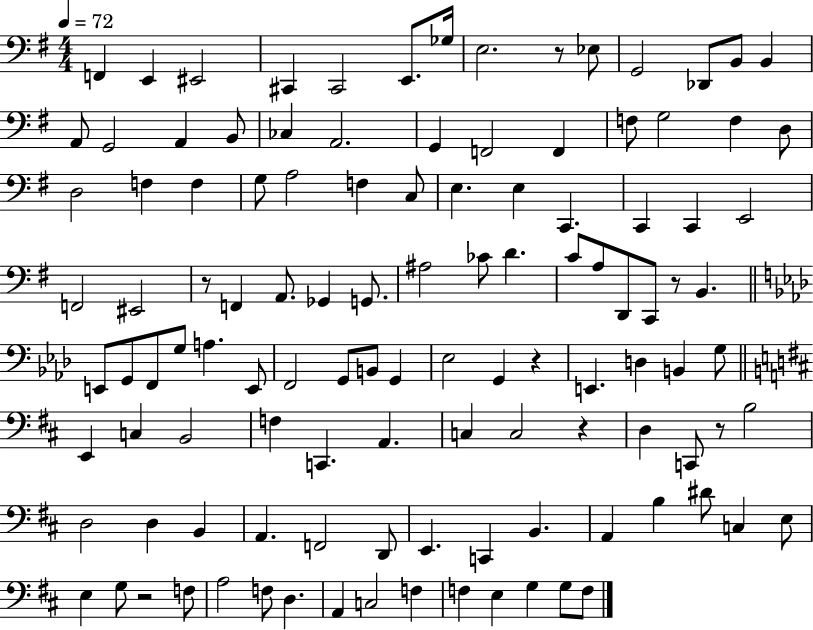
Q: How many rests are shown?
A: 7